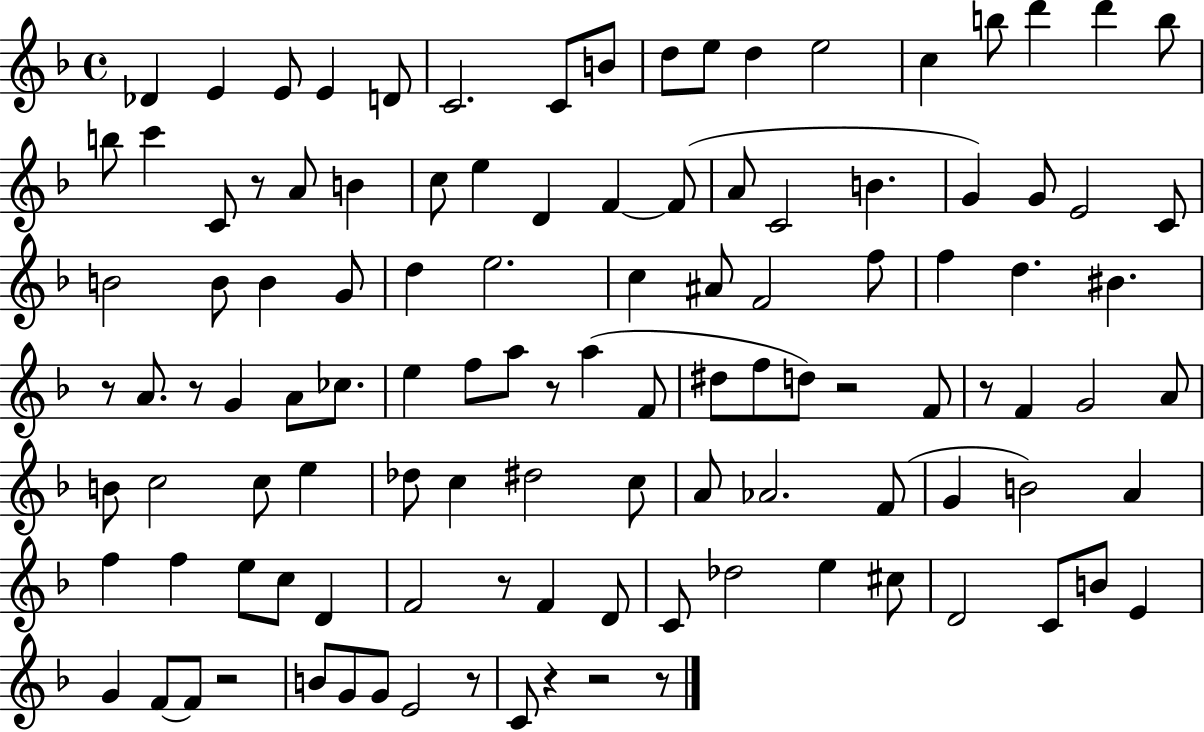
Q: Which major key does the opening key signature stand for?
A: F major